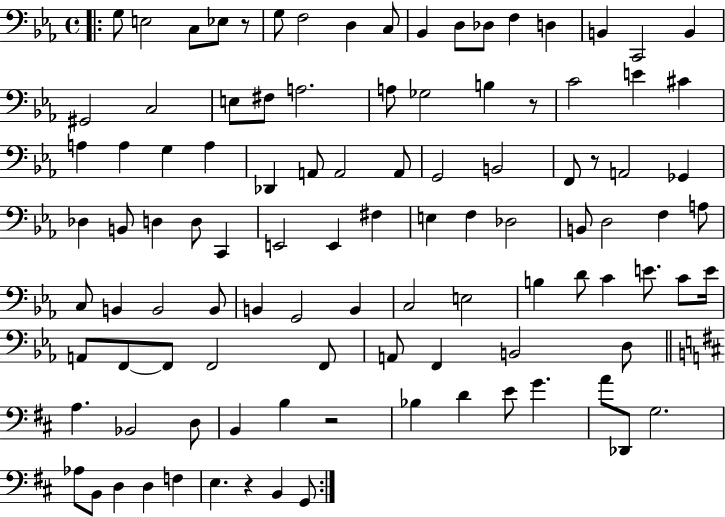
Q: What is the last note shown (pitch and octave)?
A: G2